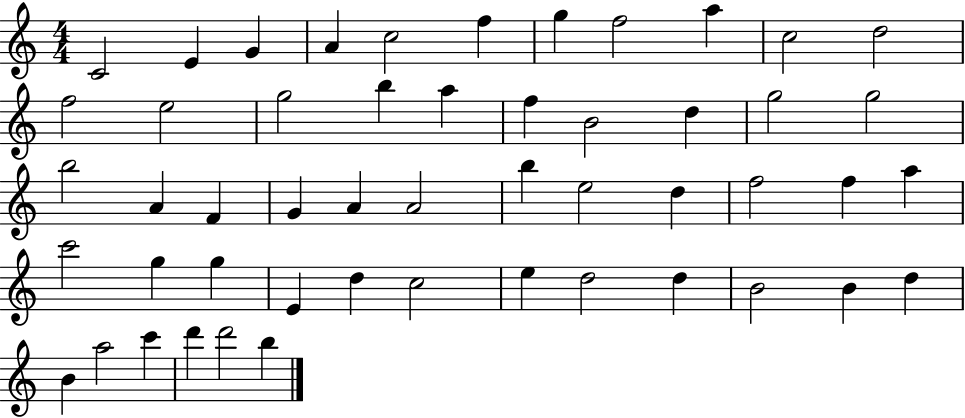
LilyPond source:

{
  \clef treble
  \numericTimeSignature
  \time 4/4
  \key c \major
  c'2 e'4 g'4 | a'4 c''2 f''4 | g''4 f''2 a''4 | c''2 d''2 | \break f''2 e''2 | g''2 b''4 a''4 | f''4 b'2 d''4 | g''2 g''2 | \break b''2 a'4 f'4 | g'4 a'4 a'2 | b''4 e''2 d''4 | f''2 f''4 a''4 | \break c'''2 g''4 g''4 | e'4 d''4 c''2 | e''4 d''2 d''4 | b'2 b'4 d''4 | \break b'4 a''2 c'''4 | d'''4 d'''2 b''4 | \bar "|."
}